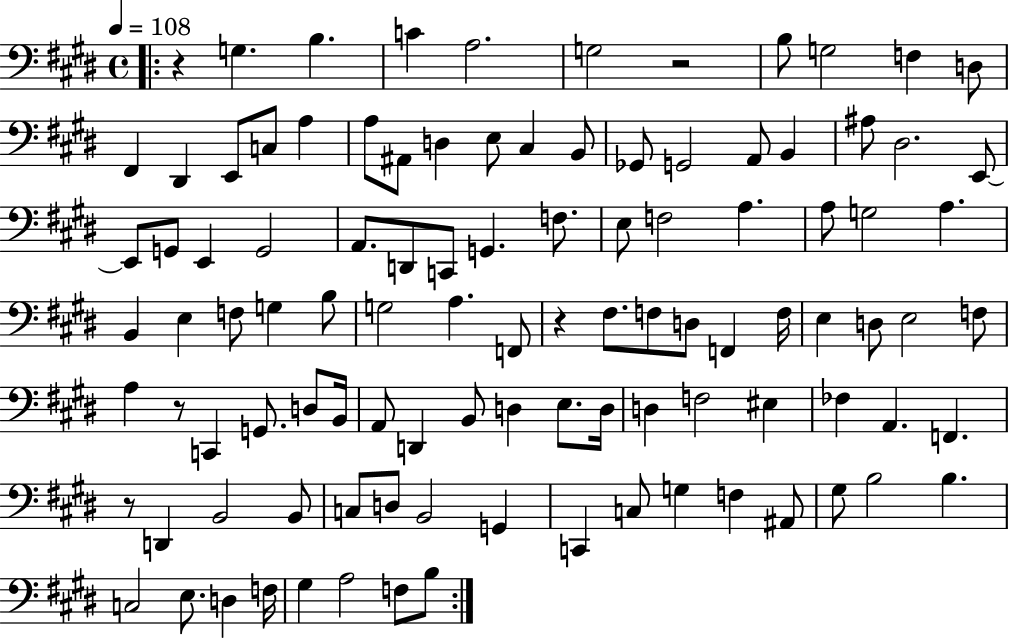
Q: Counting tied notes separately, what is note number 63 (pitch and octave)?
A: D3